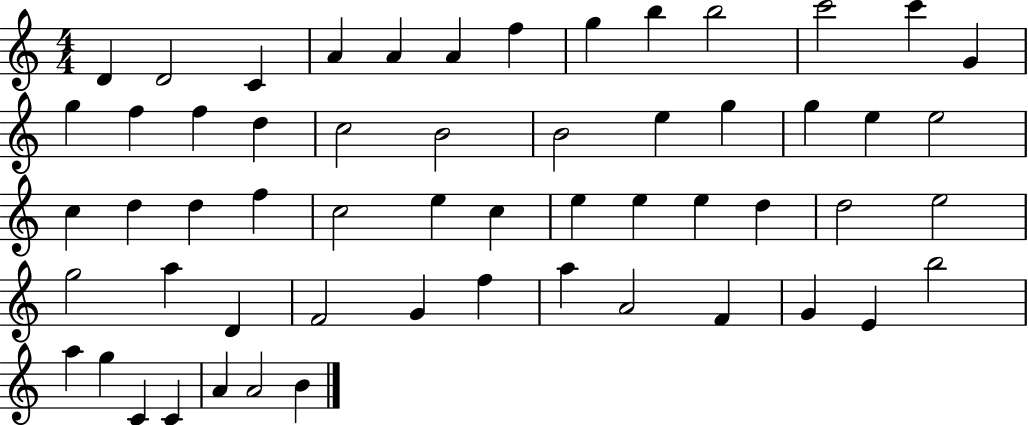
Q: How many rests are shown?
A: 0